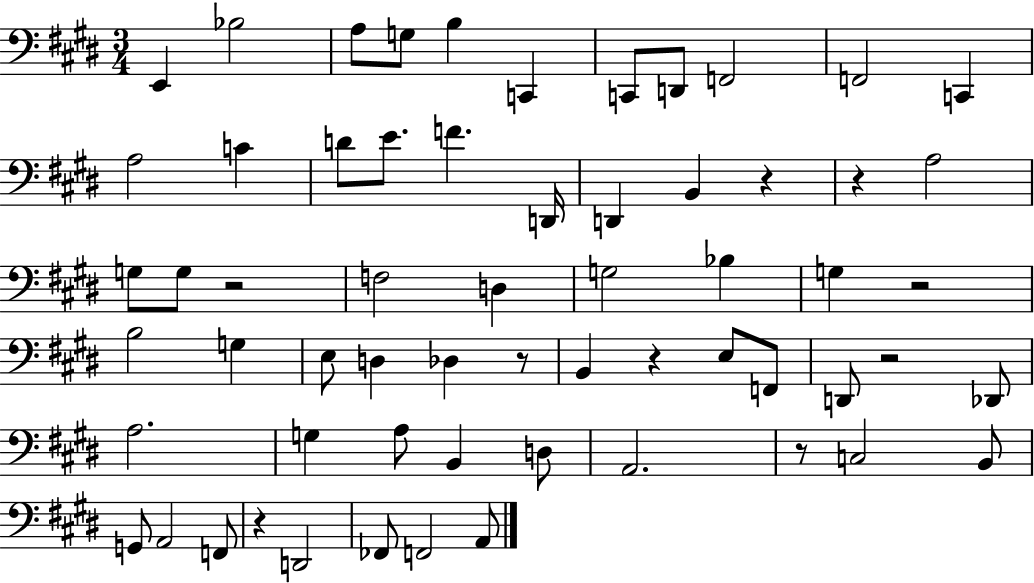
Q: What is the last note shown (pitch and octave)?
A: A2